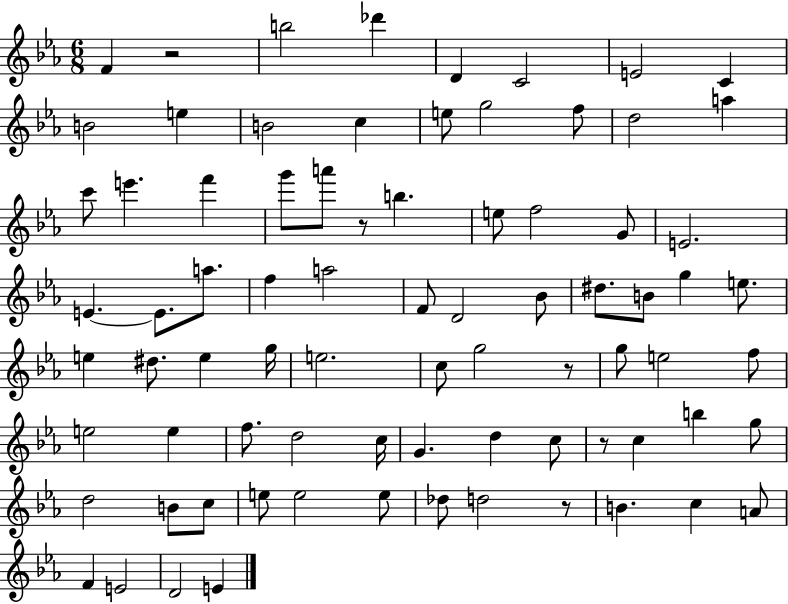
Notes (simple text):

F4/q R/h B5/h Db6/q D4/q C4/h E4/h C4/q B4/h E5/q B4/h C5/q E5/e G5/h F5/e D5/h A5/q C6/e E6/q. F6/q G6/e A6/e R/e B5/q. E5/e F5/h G4/e E4/h. E4/q. E4/e. A5/e. F5/q A5/h F4/e D4/h Bb4/e D#5/e. B4/e G5/q E5/e. E5/q D#5/e. E5/q G5/s E5/h. C5/e G5/h R/e G5/e E5/h F5/e E5/h E5/q F5/e. D5/h C5/s G4/q. D5/q C5/e R/e C5/q B5/q G5/e D5/h B4/e C5/e E5/e E5/h E5/e Db5/e D5/h R/e B4/q. C5/q A4/e F4/q E4/h D4/h E4/q